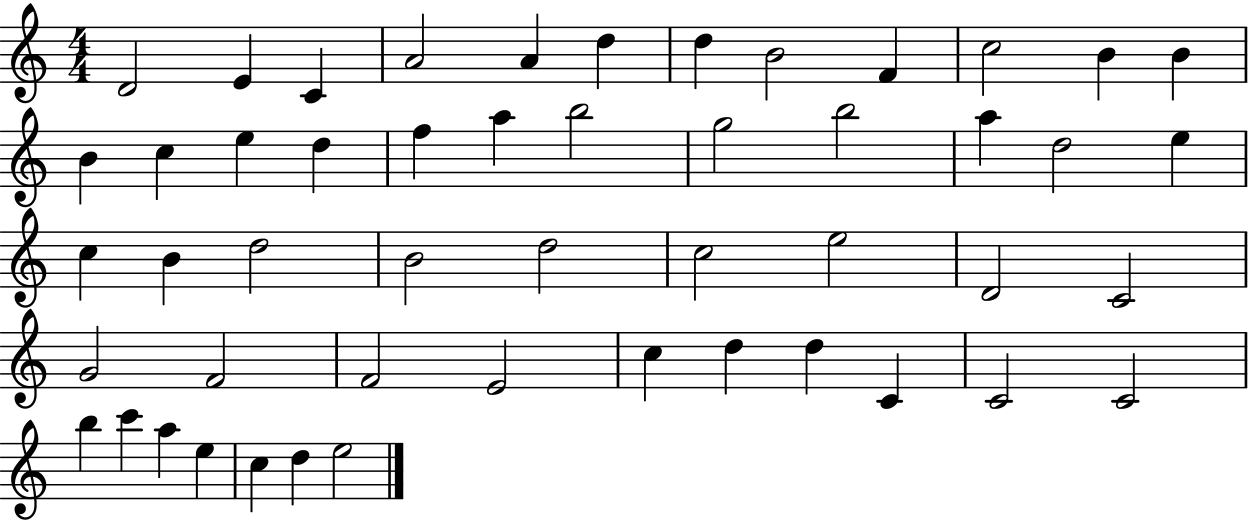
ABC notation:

X:1
T:
M:4/4
L:1/8
K:C
D4 E2 C2 | A4 A2 d2 | d2 B4 F2 | c4 B2 B2 |
B2 c2 e2 d2 | f2 a2 b4 | g4 b4 | a2 d4 e2 |
c2 B2 d4 | B4 d4 | c4 e4 | D4 C4 |
G4 F4 | F4 E4 | c2 d2 d2 C2 | C4 C4 |
b2 c'2 a2 e2 | c2 d2 e4 |]